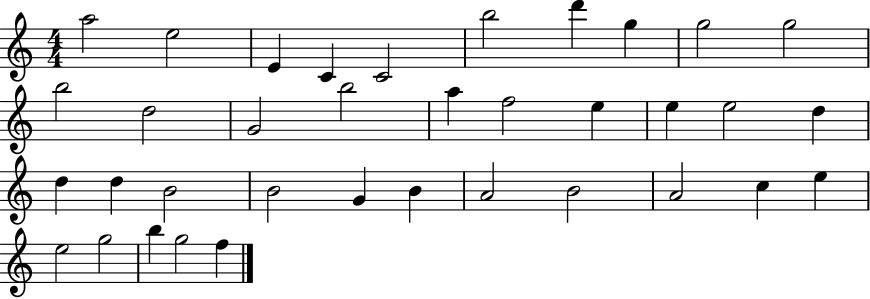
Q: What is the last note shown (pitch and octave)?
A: F5